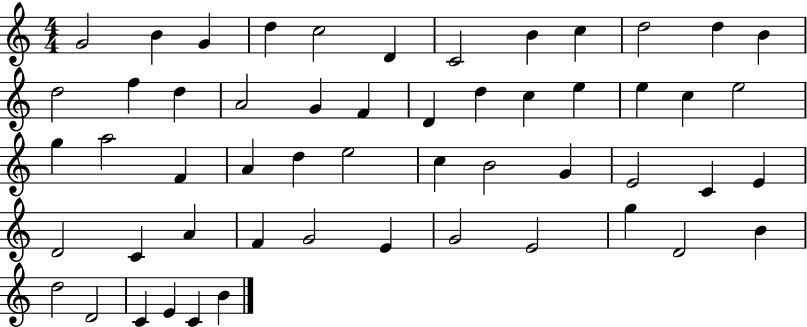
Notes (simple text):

G4/h B4/q G4/q D5/q C5/h D4/q C4/h B4/q C5/q D5/h D5/q B4/q D5/h F5/q D5/q A4/h G4/q F4/q D4/q D5/q C5/q E5/q E5/q C5/q E5/h G5/q A5/h F4/q A4/q D5/q E5/h C5/q B4/h G4/q E4/h C4/q E4/q D4/h C4/q A4/q F4/q G4/h E4/q G4/h E4/h G5/q D4/h B4/q D5/h D4/h C4/q E4/q C4/q B4/q